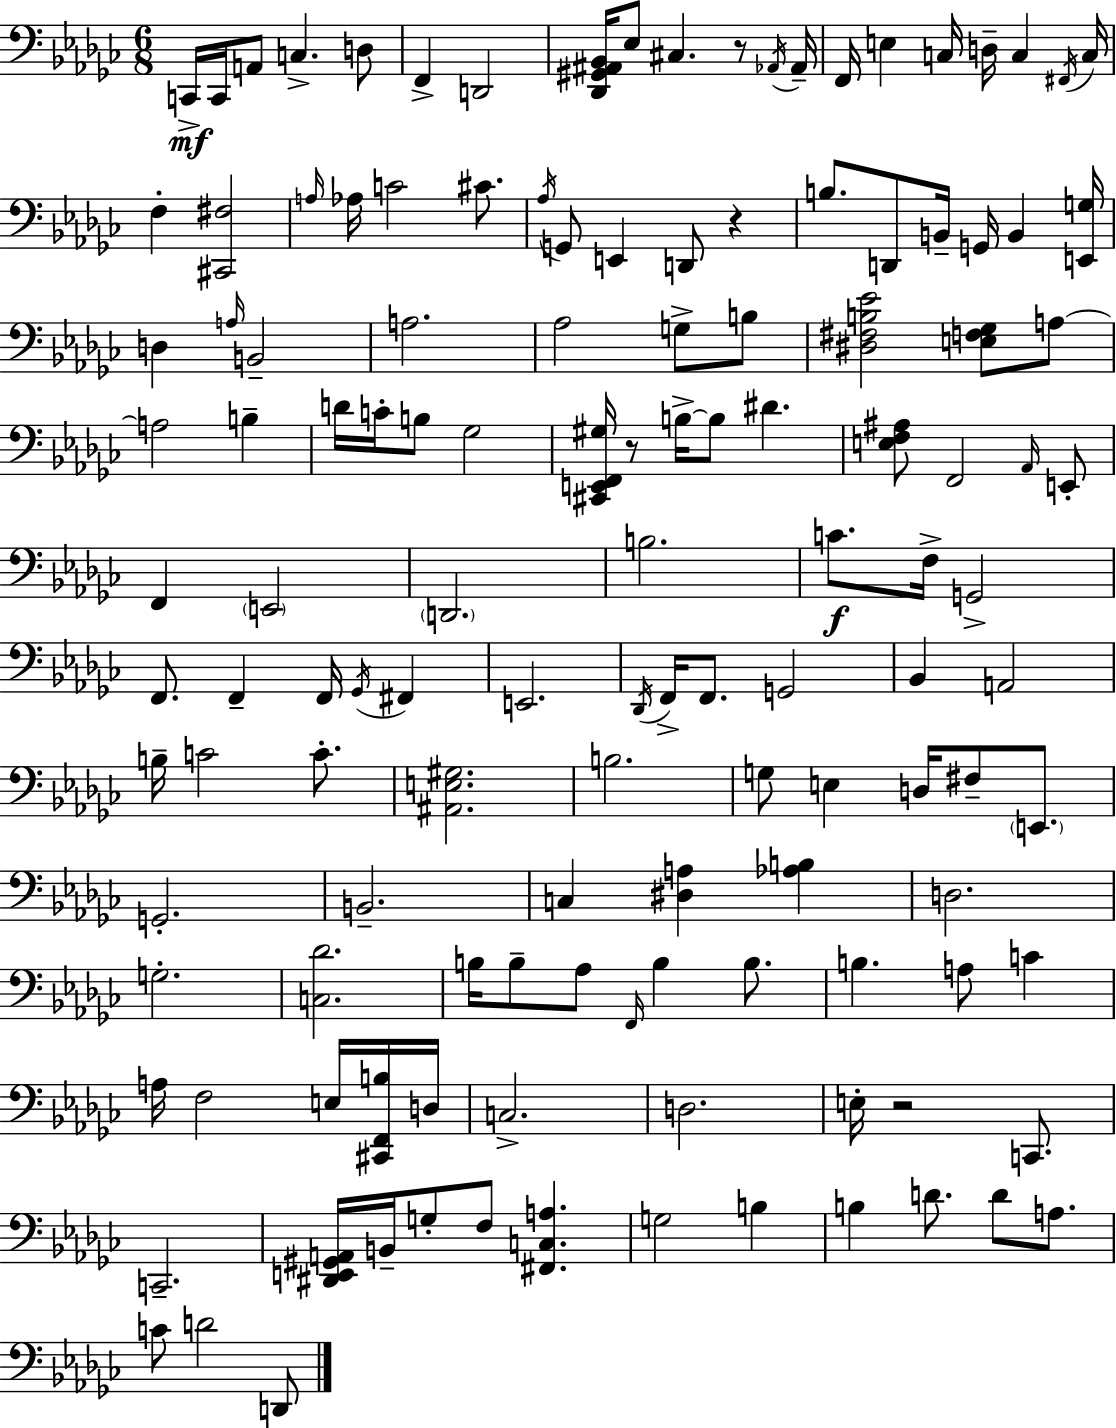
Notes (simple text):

C2/s C2/s A2/e C3/q. D3/e F2/q D2/h [Db2,G#2,A#2,Bb2]/s Eb3/e C#3/q. R/e {Ab2/s} Ab2/s F2/s E3/q C3/s D3/s C3/q {F#2/s} C3/s F3/q [C#2,F#3]/h {A3/s} Ab3/s C4/h C#4/e. {Ab3/s} G2/e E2/q D2/e R/q B3/e. D2/e B2/s G2/s B2/q [E2,G3]/s D3/q {A3/s} B2/h A3/h. Ab3/h G3/e B3/e [D#3,F#3,B3,Eb4]/h [E3,F3,Gb3]/e A3/e A3/h B3/q D4/s C4/s B3/e Gb3/h [C#2,E2,F2,G#3]/s R/e B3/s B3/e D#4/q. [E3,F3,A#3]/e F2/h {Ab2/s} E2/e F2/q E2/h D2/h. B3/h. C4/e. F3/s G2/h F2/e. F2/q F2/s {Gb2/s} F#2/q E2/h. {Db2/s} F2/s F2/e. G2/h Bb2/q A2/h B3/s C4/h C4/e. [A#2,E3,G#3]/h. B3/h. G3/e E3/q D3/s F#3/e E2/e. G2/h. B2/h. C3/q [D#3,A3]/q [Ab3,B3]/q D3/h. G3/h. [C3,Db4]/h. B3/s B3/e Ab3/e {F2/s} B3/q B3/e. B3/q. A3/e C4/q A3/s F3/h E3/s [C#2,F2,B3]/s D3/s C3/h. D3/h. E3/s R/h C2/e. C2/h. [D#2,E2,G#2,A2]/s B2/s G3/e F3/e [F#2,C3,A3]/q. G3/h B3/q B3/q D4/e. D4/e A3/e. C4/e D4/h D2/e